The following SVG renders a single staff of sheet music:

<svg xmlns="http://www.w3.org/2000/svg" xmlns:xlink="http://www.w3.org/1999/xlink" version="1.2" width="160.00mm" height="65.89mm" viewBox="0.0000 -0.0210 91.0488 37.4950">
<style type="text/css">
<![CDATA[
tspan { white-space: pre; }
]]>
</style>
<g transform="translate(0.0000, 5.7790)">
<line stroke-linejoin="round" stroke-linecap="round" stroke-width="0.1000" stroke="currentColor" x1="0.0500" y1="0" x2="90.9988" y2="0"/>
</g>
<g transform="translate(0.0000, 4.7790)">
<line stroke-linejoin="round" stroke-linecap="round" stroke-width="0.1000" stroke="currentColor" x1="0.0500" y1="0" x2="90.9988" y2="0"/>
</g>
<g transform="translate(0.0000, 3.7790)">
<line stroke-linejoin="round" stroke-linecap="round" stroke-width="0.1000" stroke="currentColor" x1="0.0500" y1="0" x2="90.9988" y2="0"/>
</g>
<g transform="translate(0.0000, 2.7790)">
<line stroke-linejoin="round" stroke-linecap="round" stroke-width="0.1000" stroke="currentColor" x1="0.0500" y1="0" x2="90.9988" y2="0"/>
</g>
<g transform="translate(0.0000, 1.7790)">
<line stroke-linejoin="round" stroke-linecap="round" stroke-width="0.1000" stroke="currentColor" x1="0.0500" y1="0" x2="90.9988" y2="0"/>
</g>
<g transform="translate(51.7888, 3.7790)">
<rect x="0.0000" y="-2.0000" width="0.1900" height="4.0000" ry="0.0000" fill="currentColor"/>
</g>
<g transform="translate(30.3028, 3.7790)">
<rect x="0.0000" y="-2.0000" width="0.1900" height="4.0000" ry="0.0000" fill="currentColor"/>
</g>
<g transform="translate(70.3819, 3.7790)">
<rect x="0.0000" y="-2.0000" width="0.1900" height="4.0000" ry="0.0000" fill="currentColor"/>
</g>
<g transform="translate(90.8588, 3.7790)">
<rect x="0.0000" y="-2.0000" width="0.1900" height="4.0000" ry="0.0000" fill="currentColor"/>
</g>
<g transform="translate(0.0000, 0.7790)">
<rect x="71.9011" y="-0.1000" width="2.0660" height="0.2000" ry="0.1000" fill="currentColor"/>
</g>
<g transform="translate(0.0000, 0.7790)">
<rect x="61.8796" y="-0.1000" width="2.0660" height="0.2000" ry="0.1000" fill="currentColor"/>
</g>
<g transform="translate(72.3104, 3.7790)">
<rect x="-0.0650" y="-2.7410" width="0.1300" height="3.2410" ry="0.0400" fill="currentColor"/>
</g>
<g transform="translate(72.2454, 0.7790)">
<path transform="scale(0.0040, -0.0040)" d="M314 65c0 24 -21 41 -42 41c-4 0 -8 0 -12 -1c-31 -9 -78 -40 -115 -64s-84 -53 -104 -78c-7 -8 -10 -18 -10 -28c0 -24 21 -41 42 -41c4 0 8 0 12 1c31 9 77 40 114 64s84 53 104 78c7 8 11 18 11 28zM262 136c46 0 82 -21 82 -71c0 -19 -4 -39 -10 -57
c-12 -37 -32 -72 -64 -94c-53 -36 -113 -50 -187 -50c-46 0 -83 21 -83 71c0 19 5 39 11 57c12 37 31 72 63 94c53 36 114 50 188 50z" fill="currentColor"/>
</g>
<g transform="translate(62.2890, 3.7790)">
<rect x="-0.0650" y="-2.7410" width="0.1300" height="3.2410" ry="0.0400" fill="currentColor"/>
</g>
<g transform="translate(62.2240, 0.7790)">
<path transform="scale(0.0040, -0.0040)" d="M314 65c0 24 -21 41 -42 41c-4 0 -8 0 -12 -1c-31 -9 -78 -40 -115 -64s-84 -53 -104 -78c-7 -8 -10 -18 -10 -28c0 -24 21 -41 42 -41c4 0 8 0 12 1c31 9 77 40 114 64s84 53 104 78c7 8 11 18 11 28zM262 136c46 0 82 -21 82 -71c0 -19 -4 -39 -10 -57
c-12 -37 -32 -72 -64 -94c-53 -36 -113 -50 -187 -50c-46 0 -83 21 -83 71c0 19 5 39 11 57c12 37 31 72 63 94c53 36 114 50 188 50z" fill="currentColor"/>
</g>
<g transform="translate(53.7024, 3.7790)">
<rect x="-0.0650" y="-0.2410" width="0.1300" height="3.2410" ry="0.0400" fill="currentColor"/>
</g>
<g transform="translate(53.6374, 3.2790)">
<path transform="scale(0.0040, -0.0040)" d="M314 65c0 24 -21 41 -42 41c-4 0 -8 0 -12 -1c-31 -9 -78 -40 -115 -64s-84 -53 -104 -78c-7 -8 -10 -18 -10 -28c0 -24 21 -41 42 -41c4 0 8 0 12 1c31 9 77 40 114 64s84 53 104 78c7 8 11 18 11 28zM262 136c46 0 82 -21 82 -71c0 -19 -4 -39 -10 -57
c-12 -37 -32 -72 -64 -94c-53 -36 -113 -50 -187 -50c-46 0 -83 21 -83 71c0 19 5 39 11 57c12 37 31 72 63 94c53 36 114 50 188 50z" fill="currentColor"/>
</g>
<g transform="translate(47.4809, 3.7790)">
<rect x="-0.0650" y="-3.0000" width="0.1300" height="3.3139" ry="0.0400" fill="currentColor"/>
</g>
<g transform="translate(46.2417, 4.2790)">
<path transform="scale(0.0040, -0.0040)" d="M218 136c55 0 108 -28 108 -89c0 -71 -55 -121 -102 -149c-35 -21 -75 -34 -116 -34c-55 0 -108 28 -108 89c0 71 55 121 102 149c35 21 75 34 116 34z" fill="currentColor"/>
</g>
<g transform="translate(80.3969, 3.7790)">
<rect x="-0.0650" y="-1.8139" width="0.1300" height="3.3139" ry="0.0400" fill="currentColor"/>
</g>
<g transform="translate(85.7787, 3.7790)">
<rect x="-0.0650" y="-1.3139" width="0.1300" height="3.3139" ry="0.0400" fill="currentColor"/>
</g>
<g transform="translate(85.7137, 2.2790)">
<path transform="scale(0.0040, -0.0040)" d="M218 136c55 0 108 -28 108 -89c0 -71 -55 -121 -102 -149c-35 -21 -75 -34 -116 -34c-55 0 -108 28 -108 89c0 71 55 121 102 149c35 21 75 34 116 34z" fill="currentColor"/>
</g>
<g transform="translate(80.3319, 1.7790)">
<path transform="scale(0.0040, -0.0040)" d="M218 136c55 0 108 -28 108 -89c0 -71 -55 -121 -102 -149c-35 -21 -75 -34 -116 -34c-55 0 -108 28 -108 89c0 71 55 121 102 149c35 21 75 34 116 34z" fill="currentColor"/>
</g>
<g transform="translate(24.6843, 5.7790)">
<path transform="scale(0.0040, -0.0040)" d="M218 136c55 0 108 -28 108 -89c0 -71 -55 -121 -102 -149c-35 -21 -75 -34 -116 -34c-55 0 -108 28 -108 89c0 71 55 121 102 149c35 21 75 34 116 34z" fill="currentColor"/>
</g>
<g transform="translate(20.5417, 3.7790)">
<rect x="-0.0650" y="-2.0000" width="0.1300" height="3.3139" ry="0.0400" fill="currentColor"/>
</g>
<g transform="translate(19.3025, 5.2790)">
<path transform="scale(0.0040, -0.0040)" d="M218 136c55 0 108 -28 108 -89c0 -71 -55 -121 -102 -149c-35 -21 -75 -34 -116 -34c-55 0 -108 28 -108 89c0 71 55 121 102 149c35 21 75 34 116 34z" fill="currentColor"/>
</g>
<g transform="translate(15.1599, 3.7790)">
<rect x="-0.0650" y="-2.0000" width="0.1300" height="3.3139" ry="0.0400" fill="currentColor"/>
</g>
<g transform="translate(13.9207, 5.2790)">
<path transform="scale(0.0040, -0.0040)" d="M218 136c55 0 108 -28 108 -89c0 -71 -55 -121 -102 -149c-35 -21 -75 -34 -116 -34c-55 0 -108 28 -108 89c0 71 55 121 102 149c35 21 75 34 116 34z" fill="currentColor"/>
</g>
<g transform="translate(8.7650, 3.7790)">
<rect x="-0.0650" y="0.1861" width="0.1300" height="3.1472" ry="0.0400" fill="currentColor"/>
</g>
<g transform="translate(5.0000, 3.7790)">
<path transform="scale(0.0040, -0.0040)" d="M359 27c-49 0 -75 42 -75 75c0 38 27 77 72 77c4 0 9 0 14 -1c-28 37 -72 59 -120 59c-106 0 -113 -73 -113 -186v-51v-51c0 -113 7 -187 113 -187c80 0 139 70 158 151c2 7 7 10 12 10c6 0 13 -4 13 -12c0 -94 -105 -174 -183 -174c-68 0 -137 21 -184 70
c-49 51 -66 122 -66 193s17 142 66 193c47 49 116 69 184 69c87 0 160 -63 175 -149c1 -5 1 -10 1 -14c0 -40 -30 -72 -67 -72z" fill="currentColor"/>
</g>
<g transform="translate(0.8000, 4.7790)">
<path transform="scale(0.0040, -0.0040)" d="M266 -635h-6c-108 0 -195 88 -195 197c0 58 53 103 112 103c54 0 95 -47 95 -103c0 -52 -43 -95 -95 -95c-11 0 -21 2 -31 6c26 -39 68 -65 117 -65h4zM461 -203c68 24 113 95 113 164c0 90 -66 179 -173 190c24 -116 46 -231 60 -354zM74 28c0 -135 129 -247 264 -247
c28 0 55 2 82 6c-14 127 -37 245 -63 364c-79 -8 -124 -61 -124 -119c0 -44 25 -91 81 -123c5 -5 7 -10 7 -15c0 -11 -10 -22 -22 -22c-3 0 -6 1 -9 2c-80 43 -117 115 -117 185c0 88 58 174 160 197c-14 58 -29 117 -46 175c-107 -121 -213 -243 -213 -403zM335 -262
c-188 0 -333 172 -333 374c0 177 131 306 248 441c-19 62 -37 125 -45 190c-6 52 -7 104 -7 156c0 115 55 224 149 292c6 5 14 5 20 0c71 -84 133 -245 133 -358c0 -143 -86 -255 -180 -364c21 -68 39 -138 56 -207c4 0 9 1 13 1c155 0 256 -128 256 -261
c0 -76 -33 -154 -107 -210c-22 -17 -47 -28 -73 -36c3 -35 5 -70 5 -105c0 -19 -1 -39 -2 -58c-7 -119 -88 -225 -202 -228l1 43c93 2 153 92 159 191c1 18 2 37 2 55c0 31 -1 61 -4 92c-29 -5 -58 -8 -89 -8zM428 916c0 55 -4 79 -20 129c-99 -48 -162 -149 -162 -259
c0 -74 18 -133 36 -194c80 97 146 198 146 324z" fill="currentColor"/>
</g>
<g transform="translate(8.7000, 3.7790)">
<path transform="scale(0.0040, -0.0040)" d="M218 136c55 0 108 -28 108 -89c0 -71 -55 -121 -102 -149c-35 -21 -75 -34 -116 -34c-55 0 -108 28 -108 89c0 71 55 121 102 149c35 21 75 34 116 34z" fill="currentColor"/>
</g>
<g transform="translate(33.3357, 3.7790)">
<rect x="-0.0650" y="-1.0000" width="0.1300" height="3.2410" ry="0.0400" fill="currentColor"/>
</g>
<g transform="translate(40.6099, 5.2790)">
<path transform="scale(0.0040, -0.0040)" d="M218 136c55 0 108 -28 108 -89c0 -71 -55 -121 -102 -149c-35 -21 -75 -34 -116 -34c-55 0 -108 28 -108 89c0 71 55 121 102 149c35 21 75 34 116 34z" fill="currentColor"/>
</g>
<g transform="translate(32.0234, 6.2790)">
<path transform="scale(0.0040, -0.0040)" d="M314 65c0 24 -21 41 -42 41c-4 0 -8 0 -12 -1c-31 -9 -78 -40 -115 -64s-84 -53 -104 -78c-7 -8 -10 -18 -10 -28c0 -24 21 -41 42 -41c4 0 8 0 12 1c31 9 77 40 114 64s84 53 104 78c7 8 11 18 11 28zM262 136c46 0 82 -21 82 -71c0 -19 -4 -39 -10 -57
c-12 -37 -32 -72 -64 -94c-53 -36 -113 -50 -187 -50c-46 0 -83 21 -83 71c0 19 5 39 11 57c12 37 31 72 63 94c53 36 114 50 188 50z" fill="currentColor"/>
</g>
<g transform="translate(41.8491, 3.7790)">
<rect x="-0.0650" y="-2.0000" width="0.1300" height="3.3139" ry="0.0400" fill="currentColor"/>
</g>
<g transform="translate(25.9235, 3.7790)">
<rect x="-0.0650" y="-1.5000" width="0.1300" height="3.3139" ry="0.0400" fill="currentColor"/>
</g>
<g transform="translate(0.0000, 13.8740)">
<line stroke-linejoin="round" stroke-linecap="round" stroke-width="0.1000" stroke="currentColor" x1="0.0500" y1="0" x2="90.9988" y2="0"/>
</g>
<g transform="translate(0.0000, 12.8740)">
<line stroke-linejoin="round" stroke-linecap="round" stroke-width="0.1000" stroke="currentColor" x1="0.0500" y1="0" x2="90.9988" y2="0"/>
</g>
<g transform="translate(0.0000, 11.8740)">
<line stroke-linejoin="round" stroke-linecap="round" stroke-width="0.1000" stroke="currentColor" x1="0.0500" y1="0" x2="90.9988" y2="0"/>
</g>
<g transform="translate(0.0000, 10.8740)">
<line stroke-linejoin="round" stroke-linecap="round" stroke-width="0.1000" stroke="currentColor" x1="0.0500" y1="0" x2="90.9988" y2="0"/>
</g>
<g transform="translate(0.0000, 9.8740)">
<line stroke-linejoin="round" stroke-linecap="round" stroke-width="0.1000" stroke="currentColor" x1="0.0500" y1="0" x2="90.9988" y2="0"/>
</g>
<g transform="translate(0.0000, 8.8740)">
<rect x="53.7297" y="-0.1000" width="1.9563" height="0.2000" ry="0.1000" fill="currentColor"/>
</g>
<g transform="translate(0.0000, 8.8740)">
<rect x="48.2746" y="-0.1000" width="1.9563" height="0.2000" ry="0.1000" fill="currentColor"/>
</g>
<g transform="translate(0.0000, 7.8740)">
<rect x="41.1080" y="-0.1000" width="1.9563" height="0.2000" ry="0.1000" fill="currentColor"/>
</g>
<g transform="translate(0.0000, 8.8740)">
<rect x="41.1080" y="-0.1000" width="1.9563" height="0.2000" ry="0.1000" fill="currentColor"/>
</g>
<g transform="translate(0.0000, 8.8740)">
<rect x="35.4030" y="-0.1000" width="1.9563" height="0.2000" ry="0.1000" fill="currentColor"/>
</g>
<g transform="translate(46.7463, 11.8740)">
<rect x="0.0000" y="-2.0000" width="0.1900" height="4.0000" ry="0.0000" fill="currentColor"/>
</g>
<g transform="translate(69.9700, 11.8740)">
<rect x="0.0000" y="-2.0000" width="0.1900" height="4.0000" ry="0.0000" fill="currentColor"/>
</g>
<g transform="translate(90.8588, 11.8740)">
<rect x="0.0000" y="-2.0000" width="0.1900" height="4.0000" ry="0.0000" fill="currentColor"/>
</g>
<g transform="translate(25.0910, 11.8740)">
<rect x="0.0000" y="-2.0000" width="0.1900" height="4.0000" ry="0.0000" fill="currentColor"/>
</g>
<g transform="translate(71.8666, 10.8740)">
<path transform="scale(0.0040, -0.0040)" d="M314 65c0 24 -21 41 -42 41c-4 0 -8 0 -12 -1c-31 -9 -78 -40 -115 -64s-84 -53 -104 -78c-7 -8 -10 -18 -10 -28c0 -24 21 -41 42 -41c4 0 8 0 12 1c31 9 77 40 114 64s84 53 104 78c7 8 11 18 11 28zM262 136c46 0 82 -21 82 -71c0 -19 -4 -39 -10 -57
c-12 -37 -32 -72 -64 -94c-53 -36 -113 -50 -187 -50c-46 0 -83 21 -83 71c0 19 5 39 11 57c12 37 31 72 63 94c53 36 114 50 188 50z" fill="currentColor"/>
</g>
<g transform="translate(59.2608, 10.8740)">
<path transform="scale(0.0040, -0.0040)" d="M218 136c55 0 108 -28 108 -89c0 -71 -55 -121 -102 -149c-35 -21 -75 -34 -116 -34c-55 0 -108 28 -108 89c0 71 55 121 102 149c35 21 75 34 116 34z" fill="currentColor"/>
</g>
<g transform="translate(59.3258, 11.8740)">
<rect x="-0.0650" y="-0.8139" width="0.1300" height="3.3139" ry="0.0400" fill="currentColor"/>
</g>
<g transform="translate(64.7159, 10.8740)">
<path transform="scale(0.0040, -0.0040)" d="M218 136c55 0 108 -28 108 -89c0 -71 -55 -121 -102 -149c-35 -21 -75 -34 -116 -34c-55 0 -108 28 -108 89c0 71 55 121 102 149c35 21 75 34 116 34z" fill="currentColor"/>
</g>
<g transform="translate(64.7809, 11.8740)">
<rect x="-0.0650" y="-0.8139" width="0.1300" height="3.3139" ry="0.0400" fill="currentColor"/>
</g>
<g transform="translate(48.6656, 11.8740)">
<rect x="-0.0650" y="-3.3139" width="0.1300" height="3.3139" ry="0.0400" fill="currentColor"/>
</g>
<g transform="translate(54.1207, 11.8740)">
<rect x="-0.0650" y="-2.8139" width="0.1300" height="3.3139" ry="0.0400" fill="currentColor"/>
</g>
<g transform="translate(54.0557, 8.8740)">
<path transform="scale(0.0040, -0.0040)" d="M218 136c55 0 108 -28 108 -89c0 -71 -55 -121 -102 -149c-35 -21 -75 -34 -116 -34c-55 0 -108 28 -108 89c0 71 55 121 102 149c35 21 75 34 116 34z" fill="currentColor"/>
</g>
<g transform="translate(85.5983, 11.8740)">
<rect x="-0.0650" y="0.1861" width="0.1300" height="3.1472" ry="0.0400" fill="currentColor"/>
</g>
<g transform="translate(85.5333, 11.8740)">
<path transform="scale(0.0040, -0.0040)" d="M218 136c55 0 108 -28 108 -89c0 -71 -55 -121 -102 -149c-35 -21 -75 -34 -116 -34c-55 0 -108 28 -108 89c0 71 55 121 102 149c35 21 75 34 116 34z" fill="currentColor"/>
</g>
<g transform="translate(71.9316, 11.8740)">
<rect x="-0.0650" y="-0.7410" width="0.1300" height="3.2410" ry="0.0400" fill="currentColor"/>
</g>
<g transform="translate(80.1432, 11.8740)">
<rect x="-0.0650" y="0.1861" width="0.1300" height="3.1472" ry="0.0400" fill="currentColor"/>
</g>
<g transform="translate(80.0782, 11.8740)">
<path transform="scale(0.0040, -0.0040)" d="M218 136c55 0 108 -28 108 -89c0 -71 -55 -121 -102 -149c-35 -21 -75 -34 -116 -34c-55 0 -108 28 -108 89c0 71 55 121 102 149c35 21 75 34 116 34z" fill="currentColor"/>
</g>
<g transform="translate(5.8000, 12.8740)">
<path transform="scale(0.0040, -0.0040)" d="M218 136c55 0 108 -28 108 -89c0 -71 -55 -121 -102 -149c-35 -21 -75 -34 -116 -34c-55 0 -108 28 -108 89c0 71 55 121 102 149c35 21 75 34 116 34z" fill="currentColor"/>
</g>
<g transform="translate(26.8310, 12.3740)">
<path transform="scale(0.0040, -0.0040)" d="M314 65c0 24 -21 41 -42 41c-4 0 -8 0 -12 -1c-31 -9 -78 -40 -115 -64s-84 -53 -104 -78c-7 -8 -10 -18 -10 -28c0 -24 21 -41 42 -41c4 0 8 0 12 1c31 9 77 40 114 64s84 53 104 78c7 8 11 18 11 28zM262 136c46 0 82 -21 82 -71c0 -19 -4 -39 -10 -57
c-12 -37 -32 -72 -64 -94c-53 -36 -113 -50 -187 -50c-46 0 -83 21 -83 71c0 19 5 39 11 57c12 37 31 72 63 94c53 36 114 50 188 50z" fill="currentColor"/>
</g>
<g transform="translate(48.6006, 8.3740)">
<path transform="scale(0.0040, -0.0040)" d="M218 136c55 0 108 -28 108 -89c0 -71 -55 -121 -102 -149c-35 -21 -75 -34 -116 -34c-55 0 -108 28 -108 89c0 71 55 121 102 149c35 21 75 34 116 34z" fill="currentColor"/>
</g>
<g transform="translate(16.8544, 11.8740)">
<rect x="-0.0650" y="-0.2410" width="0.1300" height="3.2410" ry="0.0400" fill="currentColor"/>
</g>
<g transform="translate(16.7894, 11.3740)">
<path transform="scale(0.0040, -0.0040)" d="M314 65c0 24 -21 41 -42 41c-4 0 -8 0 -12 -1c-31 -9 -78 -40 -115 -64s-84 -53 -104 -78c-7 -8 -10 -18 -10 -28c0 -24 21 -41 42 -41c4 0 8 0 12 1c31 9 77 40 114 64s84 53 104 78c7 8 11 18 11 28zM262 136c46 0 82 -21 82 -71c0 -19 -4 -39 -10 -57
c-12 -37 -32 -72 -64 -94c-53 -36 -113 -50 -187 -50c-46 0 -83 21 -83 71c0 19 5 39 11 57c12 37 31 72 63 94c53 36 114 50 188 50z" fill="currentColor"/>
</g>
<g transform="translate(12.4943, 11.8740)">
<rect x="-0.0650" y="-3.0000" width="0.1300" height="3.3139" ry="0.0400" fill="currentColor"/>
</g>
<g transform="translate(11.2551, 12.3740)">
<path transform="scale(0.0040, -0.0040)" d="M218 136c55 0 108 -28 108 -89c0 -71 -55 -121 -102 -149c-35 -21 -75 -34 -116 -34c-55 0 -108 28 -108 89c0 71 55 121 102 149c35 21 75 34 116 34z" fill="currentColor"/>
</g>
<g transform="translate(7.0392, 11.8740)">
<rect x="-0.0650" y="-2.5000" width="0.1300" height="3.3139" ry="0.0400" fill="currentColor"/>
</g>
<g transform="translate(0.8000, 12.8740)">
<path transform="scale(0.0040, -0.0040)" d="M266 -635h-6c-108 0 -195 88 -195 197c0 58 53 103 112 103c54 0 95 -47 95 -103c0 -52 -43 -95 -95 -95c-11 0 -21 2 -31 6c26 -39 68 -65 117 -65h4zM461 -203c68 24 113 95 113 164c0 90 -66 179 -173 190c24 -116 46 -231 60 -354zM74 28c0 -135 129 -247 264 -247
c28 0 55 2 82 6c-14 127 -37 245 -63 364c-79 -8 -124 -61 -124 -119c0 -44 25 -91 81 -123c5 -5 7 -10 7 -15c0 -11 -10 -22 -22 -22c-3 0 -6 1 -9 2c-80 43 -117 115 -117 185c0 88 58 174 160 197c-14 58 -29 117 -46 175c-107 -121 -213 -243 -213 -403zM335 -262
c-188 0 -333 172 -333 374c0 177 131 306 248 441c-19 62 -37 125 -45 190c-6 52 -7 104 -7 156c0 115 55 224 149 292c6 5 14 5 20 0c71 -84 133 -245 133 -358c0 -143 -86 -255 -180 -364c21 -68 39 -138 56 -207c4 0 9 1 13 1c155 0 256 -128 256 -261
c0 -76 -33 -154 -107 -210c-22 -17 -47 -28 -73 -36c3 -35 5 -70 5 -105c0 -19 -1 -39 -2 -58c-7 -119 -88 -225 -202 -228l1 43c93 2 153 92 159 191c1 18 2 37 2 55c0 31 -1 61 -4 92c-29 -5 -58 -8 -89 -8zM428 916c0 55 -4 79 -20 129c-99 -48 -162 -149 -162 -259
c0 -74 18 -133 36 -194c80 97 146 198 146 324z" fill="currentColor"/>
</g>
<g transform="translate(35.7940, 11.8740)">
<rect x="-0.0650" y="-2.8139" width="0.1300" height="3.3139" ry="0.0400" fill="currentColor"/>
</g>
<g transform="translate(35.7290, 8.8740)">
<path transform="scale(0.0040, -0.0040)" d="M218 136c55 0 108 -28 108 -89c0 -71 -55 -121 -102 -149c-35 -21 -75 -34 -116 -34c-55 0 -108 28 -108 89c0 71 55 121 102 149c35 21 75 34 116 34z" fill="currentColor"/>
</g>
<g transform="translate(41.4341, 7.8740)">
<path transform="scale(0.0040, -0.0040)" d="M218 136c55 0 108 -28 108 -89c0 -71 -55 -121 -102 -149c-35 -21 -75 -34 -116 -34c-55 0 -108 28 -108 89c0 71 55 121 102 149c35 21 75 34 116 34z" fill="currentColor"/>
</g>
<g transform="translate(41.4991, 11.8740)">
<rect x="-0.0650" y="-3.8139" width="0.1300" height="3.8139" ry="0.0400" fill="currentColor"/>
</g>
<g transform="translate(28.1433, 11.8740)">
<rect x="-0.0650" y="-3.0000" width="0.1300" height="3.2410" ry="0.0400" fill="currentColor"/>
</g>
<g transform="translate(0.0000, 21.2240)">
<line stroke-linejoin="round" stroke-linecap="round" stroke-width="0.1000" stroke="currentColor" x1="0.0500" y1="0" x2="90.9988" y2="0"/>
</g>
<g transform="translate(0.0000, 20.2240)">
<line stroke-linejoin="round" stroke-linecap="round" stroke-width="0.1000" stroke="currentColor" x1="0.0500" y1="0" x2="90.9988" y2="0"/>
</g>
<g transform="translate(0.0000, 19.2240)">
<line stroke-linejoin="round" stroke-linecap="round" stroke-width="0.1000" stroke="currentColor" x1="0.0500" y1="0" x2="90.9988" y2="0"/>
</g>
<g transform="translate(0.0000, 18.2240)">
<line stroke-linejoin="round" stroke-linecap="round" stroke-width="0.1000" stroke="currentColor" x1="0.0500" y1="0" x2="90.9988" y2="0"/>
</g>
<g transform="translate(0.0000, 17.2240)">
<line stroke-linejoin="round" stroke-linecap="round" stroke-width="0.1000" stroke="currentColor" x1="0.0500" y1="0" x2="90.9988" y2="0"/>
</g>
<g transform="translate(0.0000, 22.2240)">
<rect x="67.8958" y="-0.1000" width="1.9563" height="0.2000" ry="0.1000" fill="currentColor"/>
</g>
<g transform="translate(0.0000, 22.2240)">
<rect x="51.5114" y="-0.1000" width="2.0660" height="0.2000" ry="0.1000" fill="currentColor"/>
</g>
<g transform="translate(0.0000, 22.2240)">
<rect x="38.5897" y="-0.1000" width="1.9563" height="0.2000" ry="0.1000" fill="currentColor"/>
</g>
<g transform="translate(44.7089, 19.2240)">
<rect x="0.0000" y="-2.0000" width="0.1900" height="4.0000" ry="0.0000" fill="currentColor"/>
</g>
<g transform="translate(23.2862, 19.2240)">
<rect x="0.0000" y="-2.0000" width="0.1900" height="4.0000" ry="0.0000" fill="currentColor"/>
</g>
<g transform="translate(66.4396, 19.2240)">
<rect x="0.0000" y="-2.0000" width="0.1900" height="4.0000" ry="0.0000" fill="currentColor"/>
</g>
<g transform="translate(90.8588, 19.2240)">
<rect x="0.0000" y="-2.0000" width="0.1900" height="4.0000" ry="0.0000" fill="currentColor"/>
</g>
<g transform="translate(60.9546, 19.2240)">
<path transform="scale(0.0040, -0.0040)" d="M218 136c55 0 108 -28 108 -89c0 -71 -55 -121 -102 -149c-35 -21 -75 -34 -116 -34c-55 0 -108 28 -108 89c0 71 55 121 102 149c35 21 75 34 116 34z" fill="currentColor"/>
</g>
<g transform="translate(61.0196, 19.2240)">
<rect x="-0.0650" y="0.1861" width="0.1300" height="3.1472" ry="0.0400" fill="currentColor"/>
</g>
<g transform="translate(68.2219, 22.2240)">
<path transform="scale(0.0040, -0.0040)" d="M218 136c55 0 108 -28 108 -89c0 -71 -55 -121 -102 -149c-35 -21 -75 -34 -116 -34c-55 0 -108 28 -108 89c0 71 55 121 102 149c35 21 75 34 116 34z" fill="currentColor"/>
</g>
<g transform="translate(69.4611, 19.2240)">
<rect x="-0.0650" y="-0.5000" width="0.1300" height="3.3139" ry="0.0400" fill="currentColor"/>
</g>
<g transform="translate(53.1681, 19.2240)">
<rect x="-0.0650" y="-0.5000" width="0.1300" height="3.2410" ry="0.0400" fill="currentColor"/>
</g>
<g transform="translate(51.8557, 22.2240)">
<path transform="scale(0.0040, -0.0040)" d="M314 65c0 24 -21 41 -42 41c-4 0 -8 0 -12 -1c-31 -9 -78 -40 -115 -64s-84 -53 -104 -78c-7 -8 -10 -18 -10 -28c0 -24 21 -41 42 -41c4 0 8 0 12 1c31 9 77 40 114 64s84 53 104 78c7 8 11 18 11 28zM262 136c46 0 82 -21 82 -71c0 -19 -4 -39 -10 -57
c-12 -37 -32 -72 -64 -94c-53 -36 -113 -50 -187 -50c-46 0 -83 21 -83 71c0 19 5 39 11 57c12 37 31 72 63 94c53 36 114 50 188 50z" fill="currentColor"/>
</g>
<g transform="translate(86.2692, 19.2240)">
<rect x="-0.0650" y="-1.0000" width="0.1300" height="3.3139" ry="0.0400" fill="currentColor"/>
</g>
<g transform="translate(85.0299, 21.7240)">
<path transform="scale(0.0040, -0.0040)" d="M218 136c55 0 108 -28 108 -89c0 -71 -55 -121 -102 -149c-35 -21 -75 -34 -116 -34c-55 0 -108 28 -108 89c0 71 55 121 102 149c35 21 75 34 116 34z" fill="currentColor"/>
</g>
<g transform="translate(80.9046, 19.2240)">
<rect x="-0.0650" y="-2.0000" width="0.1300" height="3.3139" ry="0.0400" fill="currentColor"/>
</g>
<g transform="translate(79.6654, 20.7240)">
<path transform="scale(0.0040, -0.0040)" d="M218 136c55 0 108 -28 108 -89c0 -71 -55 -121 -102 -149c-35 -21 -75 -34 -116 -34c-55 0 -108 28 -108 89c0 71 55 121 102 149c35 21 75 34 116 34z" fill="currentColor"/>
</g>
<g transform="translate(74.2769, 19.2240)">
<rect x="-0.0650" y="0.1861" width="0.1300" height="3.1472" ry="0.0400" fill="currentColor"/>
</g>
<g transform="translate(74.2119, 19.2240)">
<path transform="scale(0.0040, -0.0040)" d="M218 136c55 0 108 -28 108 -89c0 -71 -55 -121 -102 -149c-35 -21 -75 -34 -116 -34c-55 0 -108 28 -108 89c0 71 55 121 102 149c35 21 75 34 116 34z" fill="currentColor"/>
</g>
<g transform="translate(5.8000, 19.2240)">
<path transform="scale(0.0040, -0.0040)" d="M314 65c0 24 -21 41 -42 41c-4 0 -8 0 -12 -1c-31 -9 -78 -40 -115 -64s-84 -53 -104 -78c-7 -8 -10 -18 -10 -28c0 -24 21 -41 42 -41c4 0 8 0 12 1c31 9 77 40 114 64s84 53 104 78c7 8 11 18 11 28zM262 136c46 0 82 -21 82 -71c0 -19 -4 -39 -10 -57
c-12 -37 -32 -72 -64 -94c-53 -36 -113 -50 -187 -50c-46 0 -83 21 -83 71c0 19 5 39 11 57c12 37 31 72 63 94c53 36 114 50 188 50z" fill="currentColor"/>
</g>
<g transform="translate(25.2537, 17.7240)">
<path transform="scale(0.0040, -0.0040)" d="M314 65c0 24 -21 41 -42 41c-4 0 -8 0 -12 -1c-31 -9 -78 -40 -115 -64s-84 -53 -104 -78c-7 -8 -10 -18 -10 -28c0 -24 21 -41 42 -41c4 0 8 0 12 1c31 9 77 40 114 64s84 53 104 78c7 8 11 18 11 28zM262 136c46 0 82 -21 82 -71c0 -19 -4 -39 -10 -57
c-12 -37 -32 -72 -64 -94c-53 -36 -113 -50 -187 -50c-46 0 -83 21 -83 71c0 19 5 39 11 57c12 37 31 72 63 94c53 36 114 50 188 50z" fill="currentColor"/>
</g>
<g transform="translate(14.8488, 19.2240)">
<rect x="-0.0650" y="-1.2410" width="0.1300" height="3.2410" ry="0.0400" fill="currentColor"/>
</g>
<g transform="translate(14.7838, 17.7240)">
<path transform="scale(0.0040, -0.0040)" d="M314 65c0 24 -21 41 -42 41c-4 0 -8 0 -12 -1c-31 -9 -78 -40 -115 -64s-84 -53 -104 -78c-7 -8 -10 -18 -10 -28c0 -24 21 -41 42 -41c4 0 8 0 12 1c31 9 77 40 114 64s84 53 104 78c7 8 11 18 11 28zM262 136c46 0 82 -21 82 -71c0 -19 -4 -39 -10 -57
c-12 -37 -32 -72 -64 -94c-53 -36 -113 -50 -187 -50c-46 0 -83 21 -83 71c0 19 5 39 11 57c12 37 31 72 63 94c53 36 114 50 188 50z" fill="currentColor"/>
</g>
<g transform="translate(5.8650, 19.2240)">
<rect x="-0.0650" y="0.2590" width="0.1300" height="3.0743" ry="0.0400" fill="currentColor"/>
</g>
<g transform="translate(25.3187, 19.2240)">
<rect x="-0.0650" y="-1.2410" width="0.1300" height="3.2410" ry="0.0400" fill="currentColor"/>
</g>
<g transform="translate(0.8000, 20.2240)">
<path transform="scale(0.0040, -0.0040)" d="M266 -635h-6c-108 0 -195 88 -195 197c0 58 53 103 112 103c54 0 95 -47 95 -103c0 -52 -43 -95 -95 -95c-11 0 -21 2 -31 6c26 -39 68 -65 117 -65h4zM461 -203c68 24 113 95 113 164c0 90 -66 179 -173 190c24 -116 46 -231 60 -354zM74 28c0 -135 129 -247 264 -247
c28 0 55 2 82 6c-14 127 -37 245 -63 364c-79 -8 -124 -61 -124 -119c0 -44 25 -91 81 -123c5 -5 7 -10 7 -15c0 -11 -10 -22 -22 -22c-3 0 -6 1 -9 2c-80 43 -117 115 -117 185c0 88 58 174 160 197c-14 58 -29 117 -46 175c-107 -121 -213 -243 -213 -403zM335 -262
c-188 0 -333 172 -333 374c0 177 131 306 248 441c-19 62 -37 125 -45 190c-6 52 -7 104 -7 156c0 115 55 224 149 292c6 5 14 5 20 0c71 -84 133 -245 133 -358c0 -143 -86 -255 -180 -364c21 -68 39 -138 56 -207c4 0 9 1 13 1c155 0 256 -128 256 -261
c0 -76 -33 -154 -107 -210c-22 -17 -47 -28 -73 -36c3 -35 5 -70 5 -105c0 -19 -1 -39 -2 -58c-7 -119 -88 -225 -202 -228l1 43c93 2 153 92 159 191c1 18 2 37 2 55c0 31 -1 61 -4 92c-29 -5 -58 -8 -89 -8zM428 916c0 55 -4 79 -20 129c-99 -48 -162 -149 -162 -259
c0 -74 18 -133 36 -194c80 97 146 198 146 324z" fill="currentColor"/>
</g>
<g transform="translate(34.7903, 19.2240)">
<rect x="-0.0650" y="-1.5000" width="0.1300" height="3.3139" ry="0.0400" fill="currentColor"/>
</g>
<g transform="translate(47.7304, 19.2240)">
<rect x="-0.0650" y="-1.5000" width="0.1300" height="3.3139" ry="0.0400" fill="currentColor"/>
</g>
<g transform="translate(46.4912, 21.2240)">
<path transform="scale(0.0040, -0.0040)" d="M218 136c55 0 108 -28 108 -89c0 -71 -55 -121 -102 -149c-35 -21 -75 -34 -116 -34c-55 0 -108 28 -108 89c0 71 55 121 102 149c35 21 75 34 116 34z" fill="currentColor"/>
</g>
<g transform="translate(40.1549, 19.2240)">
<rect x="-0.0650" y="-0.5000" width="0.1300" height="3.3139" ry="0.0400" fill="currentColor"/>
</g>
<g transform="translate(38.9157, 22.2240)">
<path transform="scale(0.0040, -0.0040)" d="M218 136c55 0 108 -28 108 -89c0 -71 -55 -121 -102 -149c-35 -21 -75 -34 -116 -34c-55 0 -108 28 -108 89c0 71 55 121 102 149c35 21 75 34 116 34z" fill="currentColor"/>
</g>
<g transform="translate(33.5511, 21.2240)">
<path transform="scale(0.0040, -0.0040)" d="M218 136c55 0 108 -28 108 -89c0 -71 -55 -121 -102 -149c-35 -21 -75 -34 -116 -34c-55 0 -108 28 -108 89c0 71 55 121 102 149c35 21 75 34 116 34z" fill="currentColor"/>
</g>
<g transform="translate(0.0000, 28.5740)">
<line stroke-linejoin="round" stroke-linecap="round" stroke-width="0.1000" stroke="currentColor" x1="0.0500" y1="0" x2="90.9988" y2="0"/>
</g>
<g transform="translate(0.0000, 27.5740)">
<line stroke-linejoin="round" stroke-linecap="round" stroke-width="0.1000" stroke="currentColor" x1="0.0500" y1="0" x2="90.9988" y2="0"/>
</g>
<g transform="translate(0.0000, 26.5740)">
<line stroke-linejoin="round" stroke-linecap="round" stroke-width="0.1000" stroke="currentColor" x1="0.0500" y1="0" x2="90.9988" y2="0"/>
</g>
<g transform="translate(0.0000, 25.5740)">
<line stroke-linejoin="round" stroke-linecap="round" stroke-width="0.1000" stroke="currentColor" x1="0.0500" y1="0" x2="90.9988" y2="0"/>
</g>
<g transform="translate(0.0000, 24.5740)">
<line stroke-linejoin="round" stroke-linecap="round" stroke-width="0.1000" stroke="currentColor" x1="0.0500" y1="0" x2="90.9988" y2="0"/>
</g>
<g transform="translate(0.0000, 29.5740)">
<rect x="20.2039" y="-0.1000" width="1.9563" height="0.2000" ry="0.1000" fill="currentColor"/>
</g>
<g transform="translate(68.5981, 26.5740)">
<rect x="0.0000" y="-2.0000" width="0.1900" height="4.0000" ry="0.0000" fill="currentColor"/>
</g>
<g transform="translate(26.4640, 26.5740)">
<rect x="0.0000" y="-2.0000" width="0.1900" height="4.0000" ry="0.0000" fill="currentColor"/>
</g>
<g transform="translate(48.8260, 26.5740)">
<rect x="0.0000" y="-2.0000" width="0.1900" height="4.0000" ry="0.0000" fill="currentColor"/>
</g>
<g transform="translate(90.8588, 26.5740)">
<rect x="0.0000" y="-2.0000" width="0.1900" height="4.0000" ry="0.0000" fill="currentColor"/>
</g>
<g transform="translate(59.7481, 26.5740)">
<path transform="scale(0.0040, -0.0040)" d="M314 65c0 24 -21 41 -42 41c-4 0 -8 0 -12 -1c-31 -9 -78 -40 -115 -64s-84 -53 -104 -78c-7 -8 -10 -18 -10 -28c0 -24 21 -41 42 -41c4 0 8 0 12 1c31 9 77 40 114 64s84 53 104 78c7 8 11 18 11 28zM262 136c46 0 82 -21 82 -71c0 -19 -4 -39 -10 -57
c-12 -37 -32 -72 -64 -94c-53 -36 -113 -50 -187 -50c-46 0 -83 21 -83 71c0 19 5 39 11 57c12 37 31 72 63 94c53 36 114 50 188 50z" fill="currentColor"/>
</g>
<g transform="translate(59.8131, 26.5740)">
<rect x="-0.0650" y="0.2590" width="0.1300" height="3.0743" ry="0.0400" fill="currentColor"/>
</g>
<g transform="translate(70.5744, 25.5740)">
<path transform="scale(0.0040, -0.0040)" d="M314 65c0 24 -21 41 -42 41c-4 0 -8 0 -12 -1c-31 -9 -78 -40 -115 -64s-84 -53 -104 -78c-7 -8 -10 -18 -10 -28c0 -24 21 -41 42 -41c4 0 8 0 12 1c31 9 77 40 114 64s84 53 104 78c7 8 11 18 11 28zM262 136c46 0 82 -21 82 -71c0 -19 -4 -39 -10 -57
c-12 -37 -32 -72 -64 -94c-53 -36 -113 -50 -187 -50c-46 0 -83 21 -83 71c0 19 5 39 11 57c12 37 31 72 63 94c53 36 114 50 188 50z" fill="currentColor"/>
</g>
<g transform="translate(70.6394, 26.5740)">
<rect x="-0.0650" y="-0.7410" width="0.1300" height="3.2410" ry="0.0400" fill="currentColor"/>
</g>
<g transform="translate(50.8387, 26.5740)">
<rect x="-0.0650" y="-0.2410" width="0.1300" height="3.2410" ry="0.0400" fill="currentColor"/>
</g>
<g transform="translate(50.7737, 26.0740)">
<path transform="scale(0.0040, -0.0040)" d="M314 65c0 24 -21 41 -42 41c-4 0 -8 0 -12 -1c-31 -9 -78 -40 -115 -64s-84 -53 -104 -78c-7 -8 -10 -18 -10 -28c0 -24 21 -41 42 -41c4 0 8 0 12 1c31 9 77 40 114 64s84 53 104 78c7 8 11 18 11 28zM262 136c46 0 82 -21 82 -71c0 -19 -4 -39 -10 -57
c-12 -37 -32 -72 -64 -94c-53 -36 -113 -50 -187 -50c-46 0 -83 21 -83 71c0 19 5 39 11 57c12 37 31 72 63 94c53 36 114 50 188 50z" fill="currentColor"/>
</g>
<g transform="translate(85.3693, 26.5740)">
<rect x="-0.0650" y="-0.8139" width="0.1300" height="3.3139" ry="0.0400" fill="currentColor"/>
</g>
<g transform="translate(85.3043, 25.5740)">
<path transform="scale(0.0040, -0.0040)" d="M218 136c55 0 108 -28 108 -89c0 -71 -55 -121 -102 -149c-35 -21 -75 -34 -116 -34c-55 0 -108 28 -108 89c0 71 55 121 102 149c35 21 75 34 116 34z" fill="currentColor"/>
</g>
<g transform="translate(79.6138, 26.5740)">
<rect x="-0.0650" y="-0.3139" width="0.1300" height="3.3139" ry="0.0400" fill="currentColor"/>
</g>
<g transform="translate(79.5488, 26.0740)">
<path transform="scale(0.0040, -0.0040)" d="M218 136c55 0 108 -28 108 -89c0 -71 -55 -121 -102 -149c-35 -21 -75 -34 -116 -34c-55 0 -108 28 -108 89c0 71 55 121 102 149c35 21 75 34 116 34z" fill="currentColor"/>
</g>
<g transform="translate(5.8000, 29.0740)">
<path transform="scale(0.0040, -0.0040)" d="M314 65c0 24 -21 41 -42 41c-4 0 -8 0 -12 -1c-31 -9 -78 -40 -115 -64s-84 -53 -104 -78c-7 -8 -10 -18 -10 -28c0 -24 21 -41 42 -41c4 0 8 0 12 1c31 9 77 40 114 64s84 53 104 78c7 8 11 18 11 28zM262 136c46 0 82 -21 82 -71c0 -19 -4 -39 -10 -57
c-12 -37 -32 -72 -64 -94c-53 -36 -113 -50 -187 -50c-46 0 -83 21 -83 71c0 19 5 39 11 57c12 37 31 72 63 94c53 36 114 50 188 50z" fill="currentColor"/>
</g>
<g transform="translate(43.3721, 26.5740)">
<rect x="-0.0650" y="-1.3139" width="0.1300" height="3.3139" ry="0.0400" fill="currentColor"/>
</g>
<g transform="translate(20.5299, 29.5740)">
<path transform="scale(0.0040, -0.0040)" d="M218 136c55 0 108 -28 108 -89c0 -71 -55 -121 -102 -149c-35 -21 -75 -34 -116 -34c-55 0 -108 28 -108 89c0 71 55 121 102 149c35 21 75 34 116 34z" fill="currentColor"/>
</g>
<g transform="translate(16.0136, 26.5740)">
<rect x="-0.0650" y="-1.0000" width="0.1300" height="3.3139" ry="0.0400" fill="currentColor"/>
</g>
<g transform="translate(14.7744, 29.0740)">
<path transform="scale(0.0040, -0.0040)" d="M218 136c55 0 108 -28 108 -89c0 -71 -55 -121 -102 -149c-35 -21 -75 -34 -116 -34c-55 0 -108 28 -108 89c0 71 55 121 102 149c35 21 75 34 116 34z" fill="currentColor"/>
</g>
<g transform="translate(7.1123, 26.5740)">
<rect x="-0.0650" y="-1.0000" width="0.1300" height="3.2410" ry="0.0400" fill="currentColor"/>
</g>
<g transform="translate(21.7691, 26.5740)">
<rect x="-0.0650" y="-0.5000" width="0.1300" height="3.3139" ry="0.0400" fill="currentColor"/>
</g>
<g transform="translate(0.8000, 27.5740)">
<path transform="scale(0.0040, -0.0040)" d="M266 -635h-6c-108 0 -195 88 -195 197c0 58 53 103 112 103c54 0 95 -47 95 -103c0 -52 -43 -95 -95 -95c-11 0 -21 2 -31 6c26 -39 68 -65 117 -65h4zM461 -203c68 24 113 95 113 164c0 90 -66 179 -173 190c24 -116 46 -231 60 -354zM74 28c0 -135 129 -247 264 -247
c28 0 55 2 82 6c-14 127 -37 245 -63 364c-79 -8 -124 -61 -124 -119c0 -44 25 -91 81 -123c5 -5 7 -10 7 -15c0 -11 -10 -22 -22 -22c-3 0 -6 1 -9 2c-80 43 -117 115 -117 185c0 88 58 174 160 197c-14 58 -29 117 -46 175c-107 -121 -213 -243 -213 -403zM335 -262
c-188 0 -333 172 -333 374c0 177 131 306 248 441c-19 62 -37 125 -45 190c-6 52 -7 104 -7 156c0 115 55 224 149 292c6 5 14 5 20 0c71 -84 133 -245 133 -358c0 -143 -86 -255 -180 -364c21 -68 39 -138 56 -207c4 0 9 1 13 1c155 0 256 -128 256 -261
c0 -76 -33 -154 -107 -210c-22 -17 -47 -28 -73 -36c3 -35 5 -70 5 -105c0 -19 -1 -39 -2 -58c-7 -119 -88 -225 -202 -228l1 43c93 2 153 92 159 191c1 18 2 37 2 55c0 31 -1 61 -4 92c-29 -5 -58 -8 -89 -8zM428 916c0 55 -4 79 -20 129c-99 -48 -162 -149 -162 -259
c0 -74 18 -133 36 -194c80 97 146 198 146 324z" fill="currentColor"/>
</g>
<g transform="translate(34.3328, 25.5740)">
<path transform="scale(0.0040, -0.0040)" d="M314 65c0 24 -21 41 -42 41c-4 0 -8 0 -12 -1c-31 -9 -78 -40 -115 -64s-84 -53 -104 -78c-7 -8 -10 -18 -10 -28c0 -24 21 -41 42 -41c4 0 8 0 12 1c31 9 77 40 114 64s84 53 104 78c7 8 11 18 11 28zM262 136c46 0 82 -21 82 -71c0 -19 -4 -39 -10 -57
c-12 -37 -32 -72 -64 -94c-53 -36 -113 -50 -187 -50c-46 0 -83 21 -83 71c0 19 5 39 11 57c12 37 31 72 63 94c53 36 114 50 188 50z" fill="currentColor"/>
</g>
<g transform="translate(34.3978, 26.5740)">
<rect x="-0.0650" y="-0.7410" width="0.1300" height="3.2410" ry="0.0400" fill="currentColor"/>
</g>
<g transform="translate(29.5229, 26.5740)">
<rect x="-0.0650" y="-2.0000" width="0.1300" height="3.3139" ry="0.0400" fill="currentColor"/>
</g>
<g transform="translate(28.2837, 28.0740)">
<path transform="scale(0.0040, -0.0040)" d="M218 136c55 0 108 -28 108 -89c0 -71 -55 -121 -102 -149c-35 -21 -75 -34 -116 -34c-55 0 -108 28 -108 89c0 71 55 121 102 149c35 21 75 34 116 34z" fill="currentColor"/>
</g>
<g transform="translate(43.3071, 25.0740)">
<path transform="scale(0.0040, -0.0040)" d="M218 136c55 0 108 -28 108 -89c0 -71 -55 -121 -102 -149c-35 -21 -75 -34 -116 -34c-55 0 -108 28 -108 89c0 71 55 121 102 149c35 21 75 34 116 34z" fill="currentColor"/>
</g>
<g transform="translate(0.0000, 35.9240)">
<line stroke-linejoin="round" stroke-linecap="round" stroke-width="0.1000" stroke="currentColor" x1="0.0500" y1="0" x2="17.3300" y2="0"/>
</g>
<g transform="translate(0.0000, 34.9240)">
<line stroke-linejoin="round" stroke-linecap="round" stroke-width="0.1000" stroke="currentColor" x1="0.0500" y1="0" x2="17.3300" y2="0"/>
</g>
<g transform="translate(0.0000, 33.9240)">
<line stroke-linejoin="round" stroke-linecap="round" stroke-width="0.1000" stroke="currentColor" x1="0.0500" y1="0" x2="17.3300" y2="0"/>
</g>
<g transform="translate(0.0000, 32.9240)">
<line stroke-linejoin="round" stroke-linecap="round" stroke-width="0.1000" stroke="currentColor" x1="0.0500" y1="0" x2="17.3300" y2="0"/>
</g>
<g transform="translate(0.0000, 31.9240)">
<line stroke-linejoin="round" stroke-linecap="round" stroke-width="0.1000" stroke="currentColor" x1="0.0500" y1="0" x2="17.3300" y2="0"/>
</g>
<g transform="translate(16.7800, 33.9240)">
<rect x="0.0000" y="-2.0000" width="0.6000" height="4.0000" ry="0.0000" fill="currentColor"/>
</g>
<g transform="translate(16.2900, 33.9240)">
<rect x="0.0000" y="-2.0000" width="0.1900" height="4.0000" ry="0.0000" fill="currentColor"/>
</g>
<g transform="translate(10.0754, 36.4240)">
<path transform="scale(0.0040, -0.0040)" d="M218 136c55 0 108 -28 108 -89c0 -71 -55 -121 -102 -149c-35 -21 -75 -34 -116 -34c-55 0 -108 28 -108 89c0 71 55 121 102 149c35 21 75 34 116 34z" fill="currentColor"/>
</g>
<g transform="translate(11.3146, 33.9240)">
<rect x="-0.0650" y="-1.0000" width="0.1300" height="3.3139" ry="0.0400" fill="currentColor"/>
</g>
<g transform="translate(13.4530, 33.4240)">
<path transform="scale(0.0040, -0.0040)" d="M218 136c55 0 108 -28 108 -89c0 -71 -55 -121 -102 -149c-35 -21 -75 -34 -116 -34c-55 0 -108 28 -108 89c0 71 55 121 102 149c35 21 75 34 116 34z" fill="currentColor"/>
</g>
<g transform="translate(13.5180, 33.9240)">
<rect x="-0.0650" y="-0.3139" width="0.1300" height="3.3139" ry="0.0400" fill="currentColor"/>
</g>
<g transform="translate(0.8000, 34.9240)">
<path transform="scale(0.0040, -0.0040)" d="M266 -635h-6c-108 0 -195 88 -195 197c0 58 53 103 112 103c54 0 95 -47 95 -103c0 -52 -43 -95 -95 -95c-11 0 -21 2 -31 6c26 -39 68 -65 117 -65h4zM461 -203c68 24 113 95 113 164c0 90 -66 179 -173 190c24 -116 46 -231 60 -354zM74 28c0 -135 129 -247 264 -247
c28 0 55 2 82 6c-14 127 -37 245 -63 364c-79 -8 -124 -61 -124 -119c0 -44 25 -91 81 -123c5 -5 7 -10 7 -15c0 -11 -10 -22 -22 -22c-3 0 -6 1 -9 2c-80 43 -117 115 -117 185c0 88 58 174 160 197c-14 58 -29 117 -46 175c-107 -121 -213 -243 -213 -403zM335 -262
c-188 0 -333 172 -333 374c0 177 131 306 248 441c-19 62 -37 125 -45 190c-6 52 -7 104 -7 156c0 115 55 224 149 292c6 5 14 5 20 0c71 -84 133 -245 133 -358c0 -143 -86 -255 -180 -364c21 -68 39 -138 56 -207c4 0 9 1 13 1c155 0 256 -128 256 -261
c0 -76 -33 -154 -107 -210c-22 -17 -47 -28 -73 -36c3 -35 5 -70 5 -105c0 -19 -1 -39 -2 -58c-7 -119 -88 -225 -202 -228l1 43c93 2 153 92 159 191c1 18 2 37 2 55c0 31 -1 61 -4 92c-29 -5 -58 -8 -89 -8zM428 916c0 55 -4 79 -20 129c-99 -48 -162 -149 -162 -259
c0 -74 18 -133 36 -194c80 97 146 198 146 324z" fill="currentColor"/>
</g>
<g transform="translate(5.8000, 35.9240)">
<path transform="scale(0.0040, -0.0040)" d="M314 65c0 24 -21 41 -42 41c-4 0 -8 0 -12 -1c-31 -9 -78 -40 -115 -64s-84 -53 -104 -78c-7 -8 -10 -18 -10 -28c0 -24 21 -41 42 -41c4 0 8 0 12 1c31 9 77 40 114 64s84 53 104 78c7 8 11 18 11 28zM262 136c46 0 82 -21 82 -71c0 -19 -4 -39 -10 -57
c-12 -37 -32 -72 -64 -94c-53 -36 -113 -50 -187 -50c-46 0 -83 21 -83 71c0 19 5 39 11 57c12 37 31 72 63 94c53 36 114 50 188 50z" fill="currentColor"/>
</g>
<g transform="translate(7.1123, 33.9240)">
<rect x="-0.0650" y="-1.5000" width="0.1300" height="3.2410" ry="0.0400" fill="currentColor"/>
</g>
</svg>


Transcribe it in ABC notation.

X:1
T:
M:C
L:1/8
K:C
B2 F2 F2 E2 | D4 F2 A2 | c4 a4 | a4 f2 e2 |
G2 A2 c4 | A4 a2 c'2 | b2 a2 d2 d2 | d4 B2 B2 |
B4 e4 | e4 E2 C2 | E2 C4 B2 | C2 B2 F2 D2 |
D4 D2 C2 | F2 d4 e2 | c4 B4 | d4 c2 d2 |
E4 D2 c2 |]